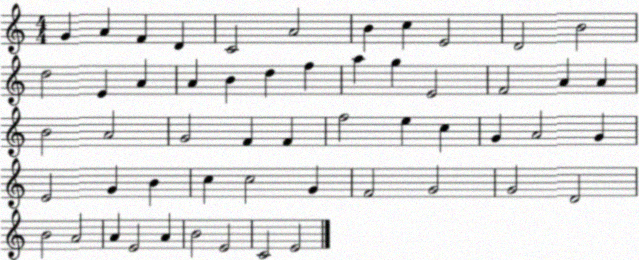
X:1
T:
M:4/4
L:1/8
K:C
G2 A2 F2 D2 | C4 A4 | B2 c2 E4 | D4 B4 |
d4 E2 A2 | A2 B2 d2 f2 | a2 g2 E4 | F4 A2 A2 |
B4 A4 | G4 F2 F2 | f4 e2 c2 | G2 A4 G2 |
E4 G2 B2 | c2 c4 G2 | F4 G4 | G4 D4 |
B4 A4 | A2 E4 A2 | B4 E4 | C4 E4 |]